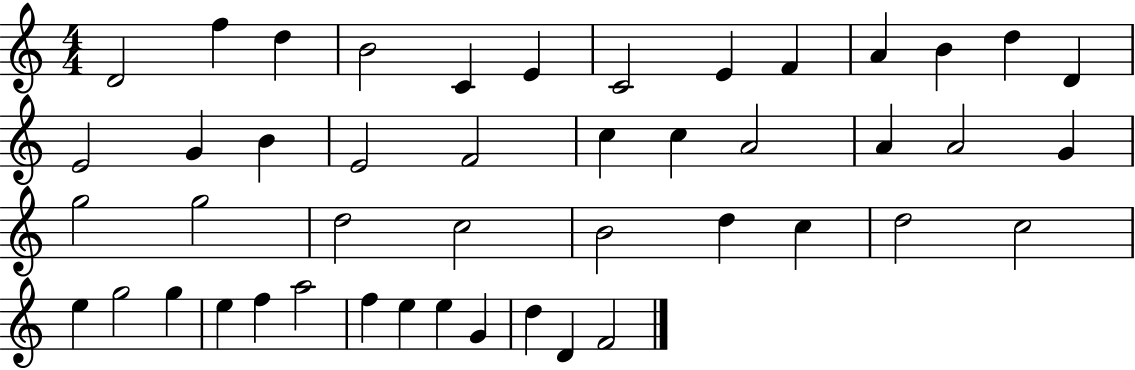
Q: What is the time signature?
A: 4/4